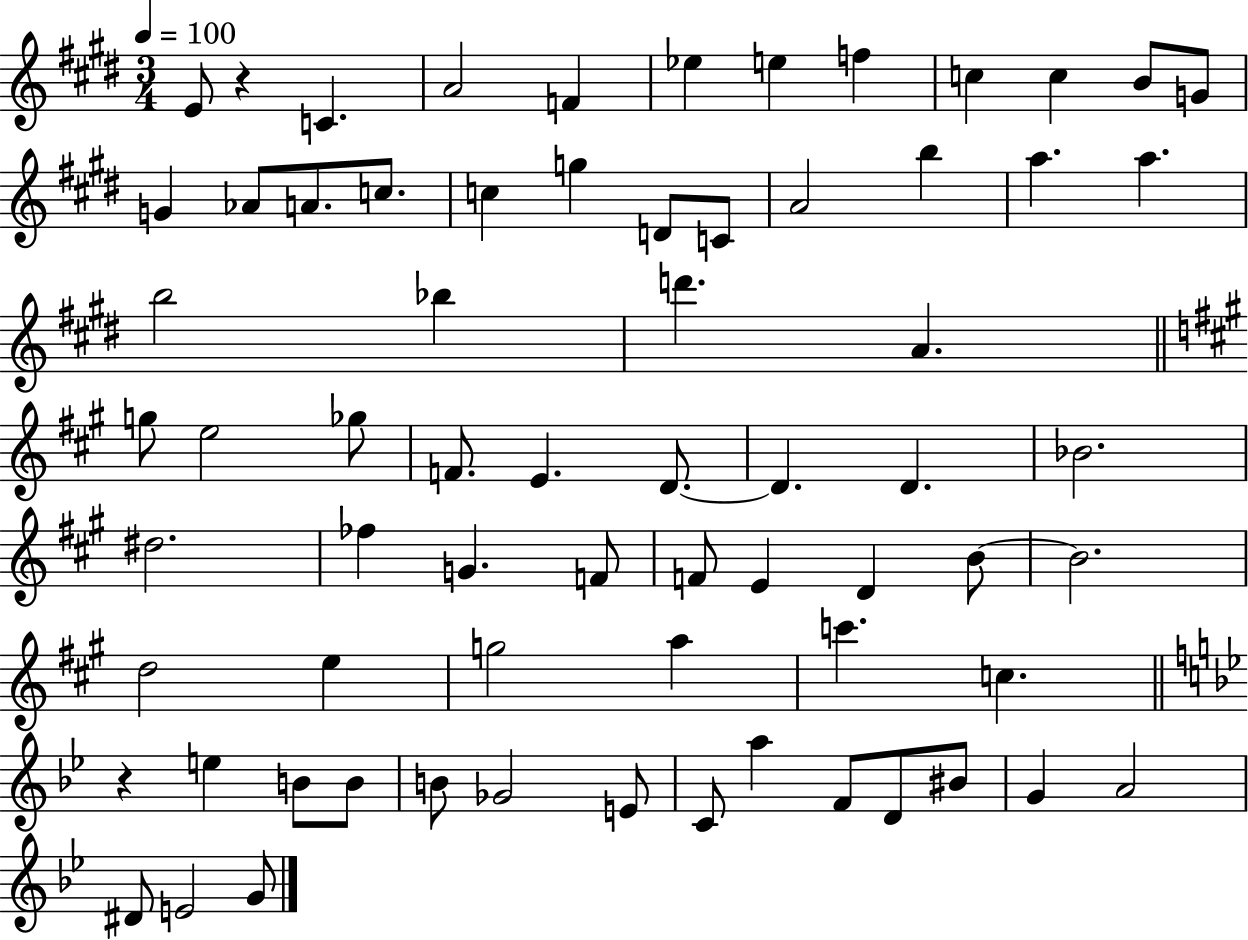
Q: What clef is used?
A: treble